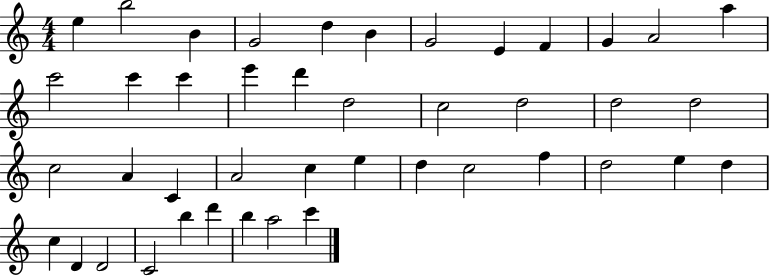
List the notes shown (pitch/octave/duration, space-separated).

E5/q B5/h B4/q G4/h D5/q B4/q G4/h E4/q F4/q G4/q A4/h A5/q C6/h C6/q C6/q E6/q D6/q D5/h C5/h D5/h D5/h D5/h C5/h A4/q C4/q A4/h C5/q E5/q D5/q C5/h F5/q D5/h E5/q D5/q C5/q D4/q D4/h C4/h B5/q D6/q B5/q A5/h C6/q